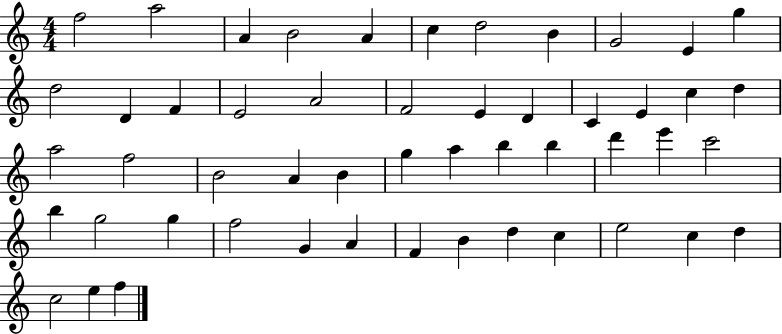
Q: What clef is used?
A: treble